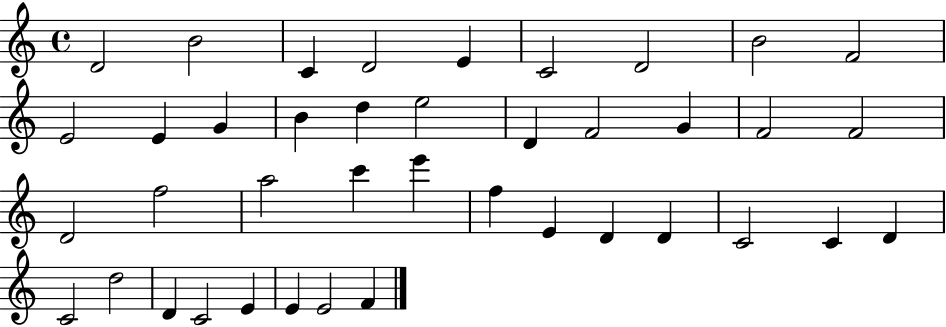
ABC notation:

X:1
T:
M:C
L:1/8
K:C
D4 B4 | C2 D4 E2 | C4 D4 | B4 F4 |
E4 E2 G2 | B2 d2 e4 | D2 F4 G2 | F4 F4 |
D4 f4 | a4 c'2 e'2 | f2 E2 D2 D2 | C4 C2 D2 |
C4 d4 | D2 C4 E2 | E2 E4 F2 |]